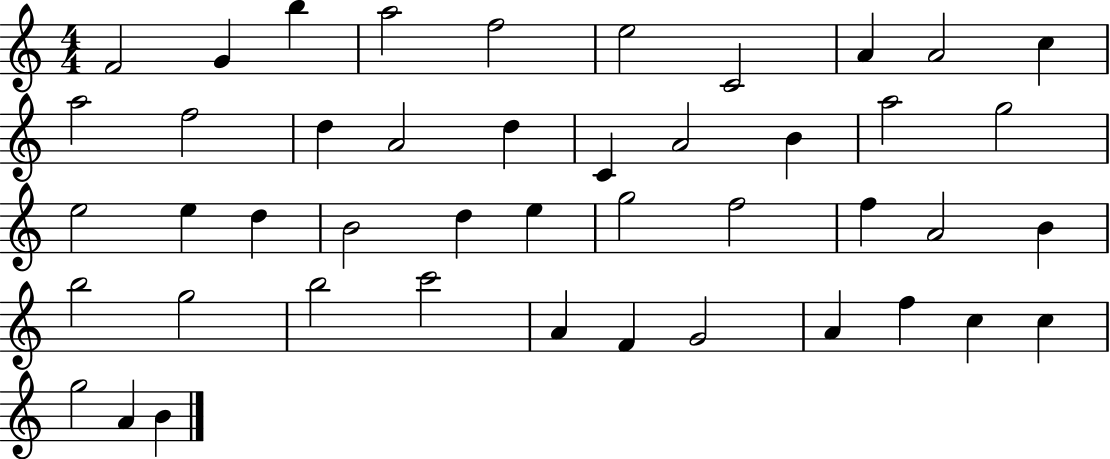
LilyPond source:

{
  \clef treble
  \numericTimeSignature
  \time 4/4
  \key c \major
  f'2 g'4 b''4 | a''2 f''2 | e''2 c'2 | a'4 a'2 c''4 | \break a''2 f''2 | d''4 a'2 d''4 | c'4 a'2 b'4 | a''2 g''2 | \break e''2 e''4 d''4 | b'2 d''4 e''4 | g''2 f''2 | f''4 a'2 b'4 | \break b''2 g''2 | b''2 c'''2 | a'4 f'4 g'2 | a'4 f''4 c''4 c''4 | \break g''2 a'4 b'4 | \bar "|."
}